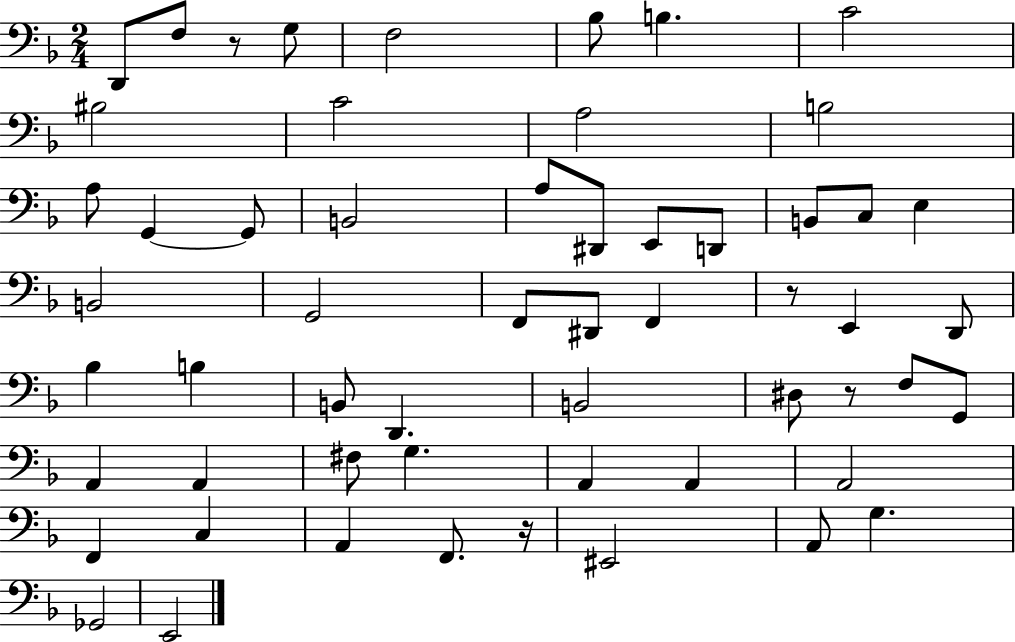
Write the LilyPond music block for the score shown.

{
  \clef bass
  \numericTimeSignature
  \time 2/4
  \key f \major
  d,8 f8 r8 g8 | f2 | bes8 b4. | c'2 | \break bis2 | c'2 | a2 | b2 | \break a8 g,4~ g,8 | b,2 | a8 dis,8 e,8 d,8 | b,8 c8 e4 | \break b,2 | g,2 | f,8 dis,8 f,4 | r8 e,4 d,8 | \break bes4 b4 | b,8 d,4. | b,2 | dis8 r8 f8 g,8 | \break a,4 a,4 | fis8 g4. | a,4 a,4 | a,2 | \break f,4 c4 | a,4 f,8. r16 | eis,2 | a,8 g4. | \break ges,2 | e,2 | \bar "|."
}